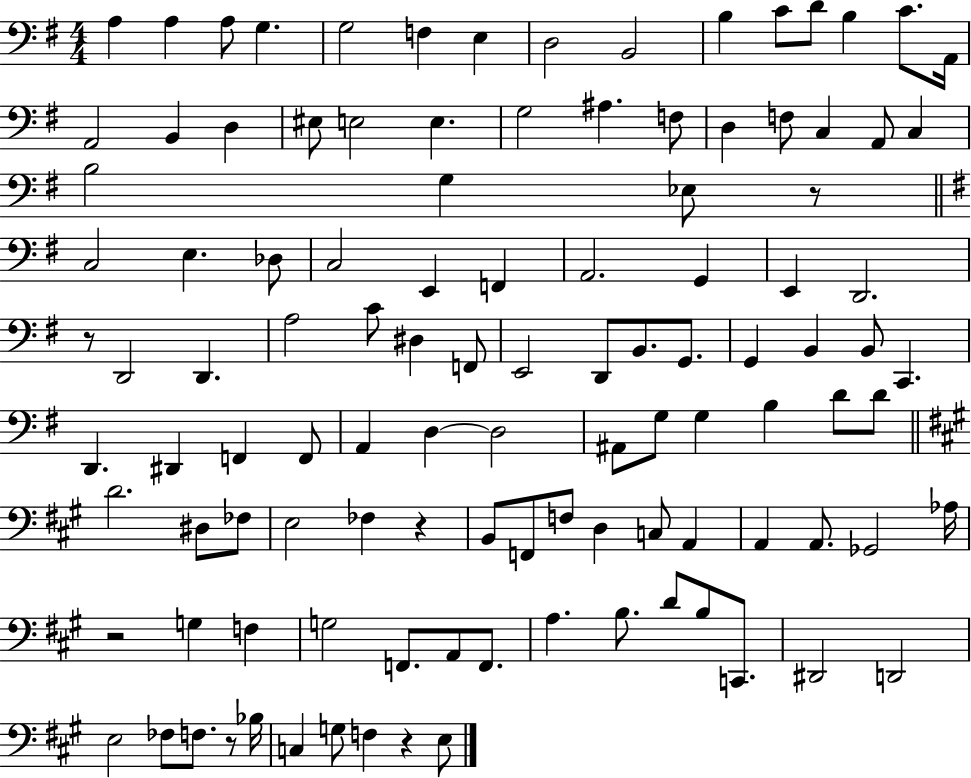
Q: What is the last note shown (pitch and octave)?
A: E3